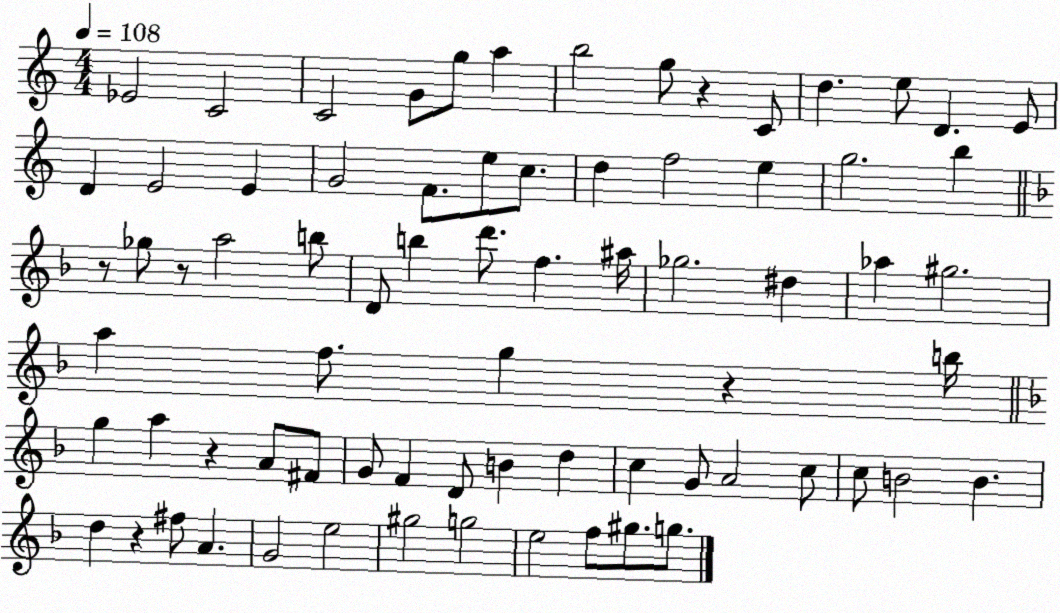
X:1
T:
M:4/4
L:1/8
Q:1/4=108
K:C
_E4 C4 | C4 G g a2 | b4 g z2 C | d3 e D3 E |
D2 E4 E2 | G4 F3/2 e c3/2 | d2 f4 e2 | g6 b2 ||
K:F
z _g z a4 =b | D =b2 d'3/2 f3 ^a/2 | _g6 ^d2 | _a2 ^g6 |
a2 f3/2 g2 z2 =b/2 ||
K:F
g2 a2 z2 A ^F | G F2 D =B2 d2 | c2 G A4 c | c =B4 =B3 |
d2 z2 ^f A3 | G4 e4 | ^g4 =g4 | e4 f ^g3/2 =g3/2 |]